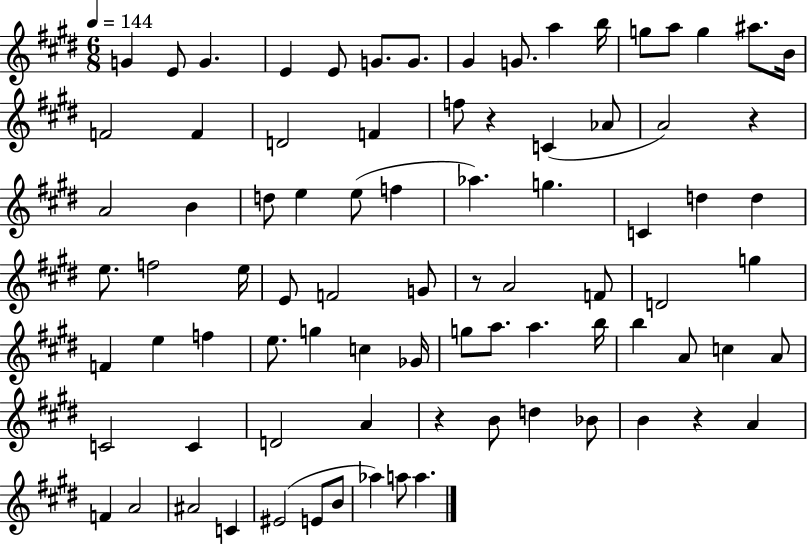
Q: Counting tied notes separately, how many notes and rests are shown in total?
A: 84